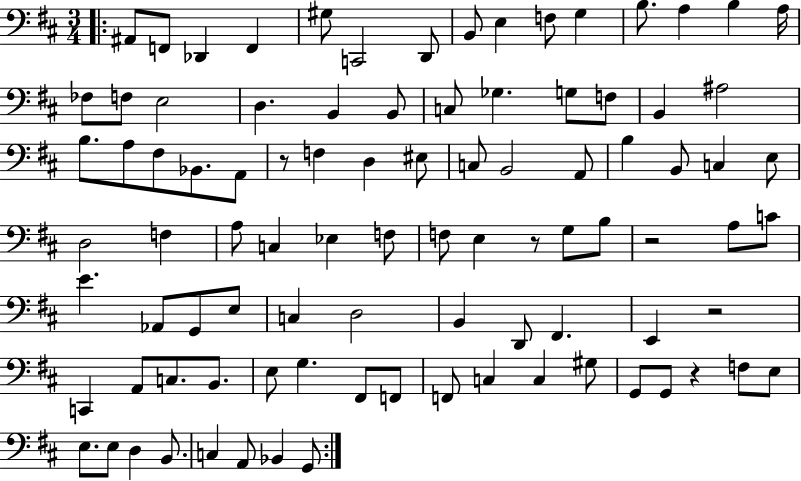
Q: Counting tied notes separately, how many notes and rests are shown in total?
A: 93